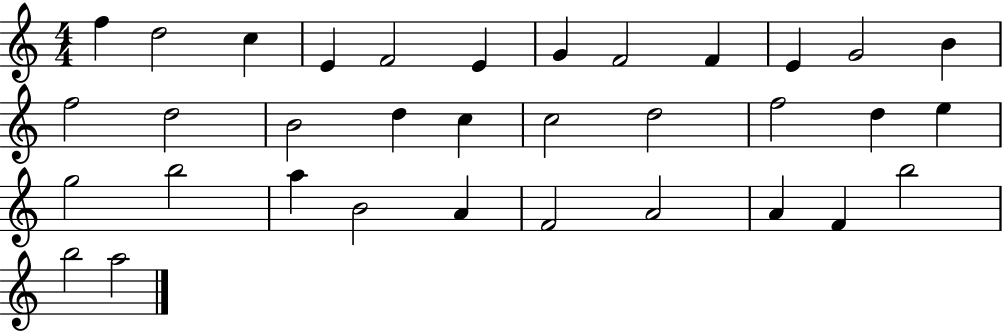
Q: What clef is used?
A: treble